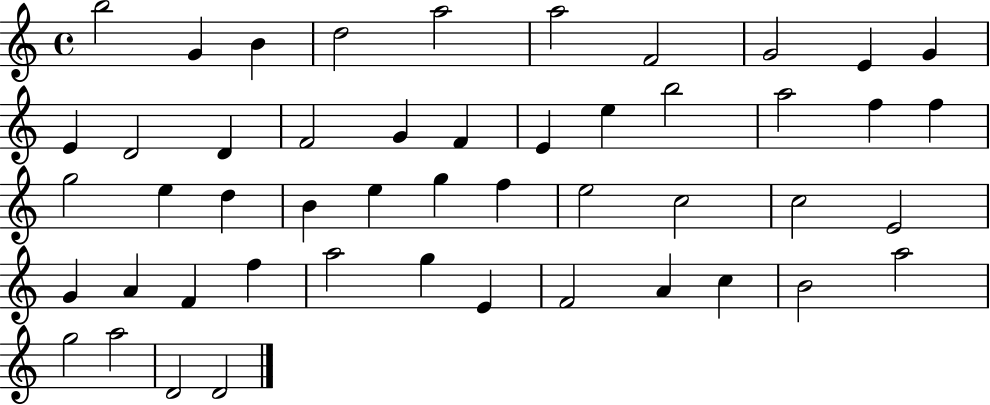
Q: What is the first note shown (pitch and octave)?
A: B5